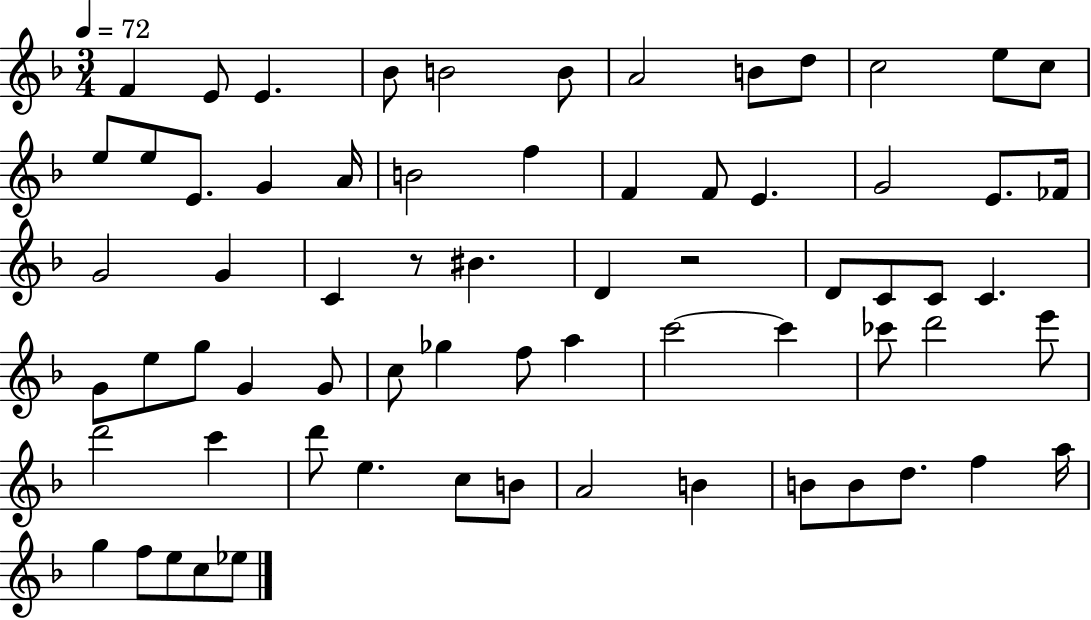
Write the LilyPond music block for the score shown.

{
  \clef treble
  \numericTimeSignature
  \time 3/4
  \key f \major
  \tempo 4 = 72
  f'4 e'8 e'4. | bes'8 b'2 b'8 | a'2 b'8 d''8 | c''2 e''8 c''8 | \break e''8 e''8 e'8. g'4 a'16 | b'2 f''4 | f'4 f'8 e'4. | g'2 e'8. fes'16 | \break g'2 g'4 | c'4 r8 bis'4. | d'4 r2 | d'8 c'8 c'8 c'4. | \break g'8 e''8 g''8 g'4 g'8 | c''8 ges''4 f''8 a''4 | c'''2~ c'''4 | ces'''8 d'''2 e'''8 | \break d'''2 c'''4 | d'''8 e''4. c''8 b'8 | a'2 b'4 | b'8 b'8 d''8. f''4 a''16 | \break g''4 f''8 e''8 c''8 ees''8 | \bar "|."
}